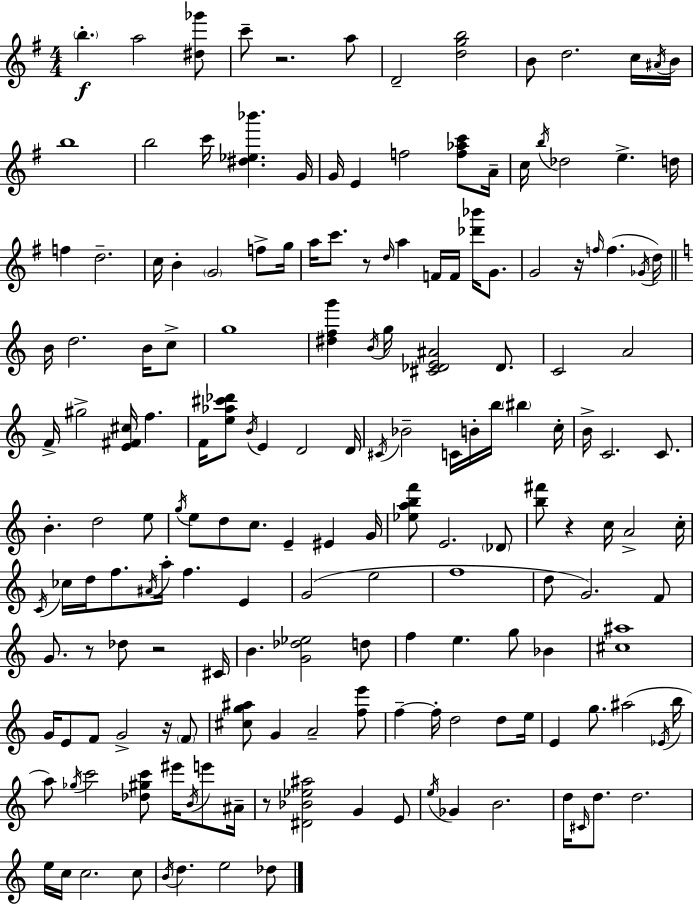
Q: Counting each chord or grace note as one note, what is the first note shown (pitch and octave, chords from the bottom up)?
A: B5